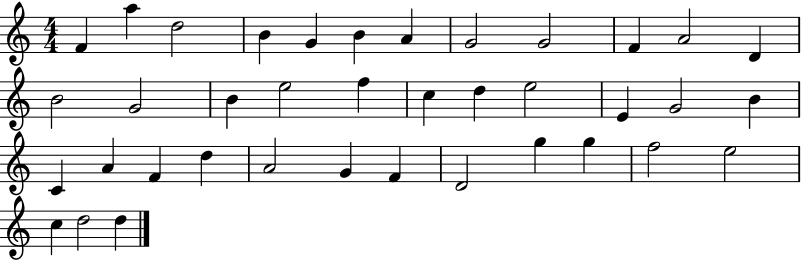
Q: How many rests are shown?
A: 0